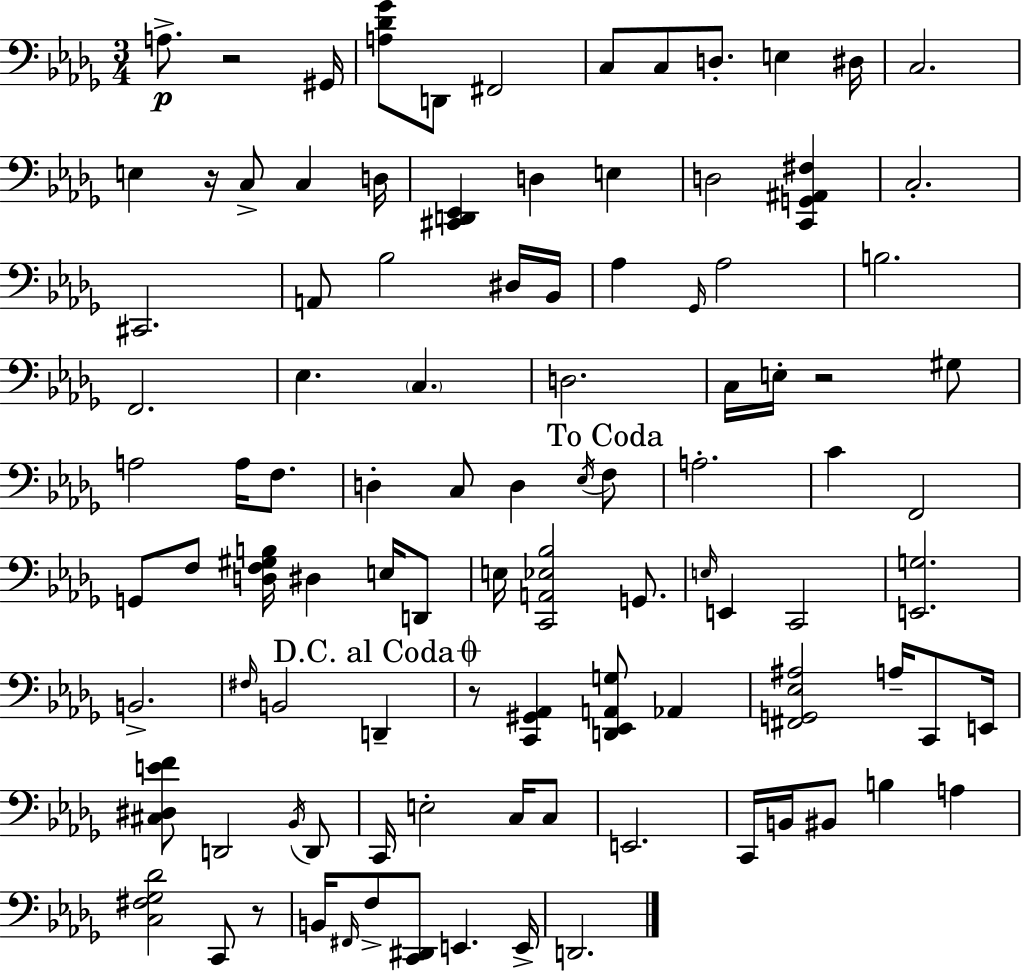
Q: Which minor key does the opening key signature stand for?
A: Bb minor